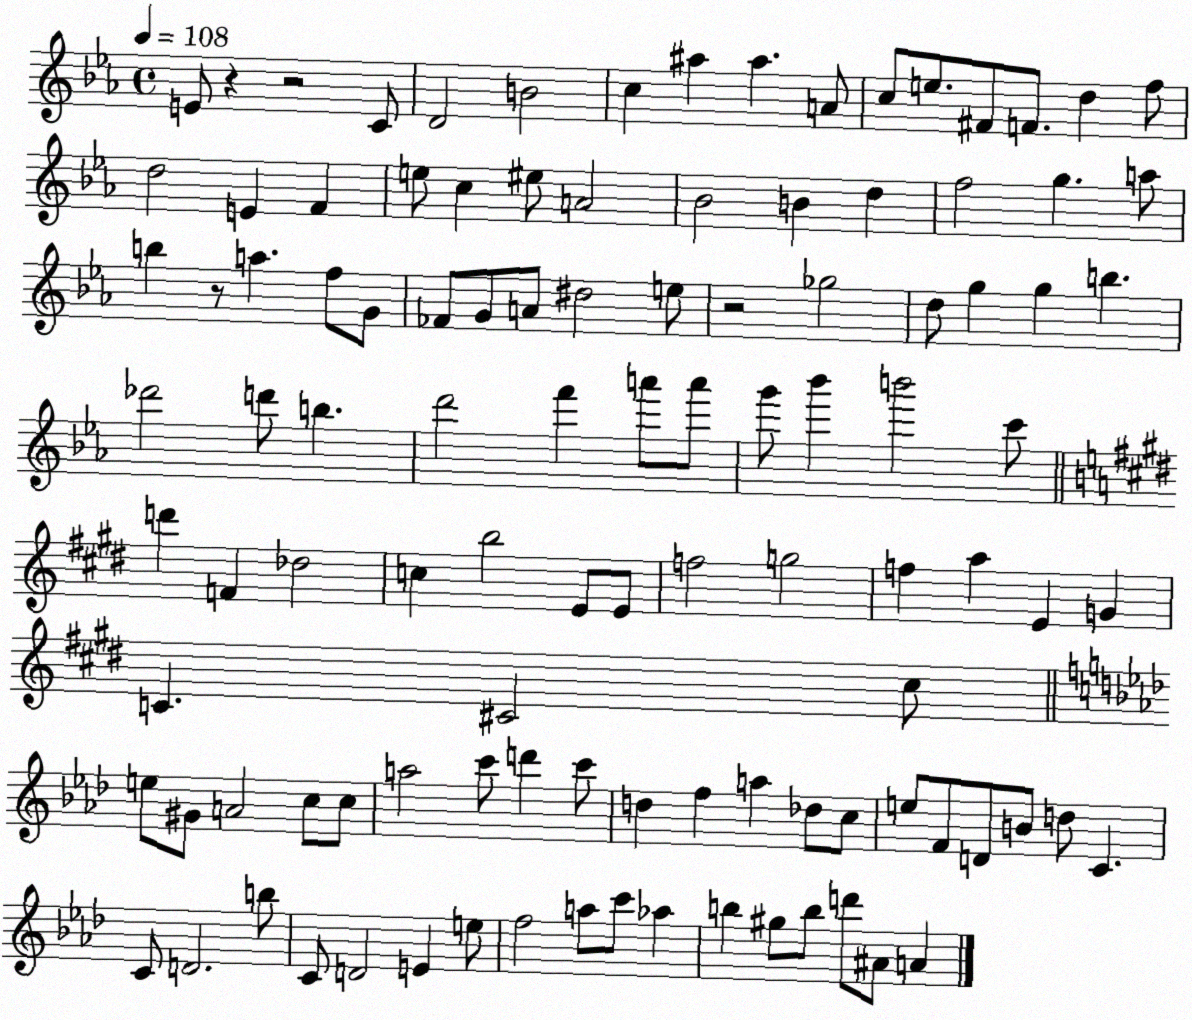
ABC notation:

X:1
T:
M:C
L:1/8
Q:1/4=108
K:Eb
=E z2 z4 C | D4 =B4 | c2 ^a2 ^a3 =A | c =e3/2 ^F =F3/2 d2 =f |
d4 =E2 F2 | =e c2 ^e =A4 | B4 =B2 d2 | f4 g3 =a |
=b2 z =a3 f G | _F G =A ^d4 =e | z4 _g4 | d g2 g2 =b3 |
_d'4 =d' =b3 | d'4 f'2 =a' =a' | g' b'2 =b'4 c' ||
K:E
=d'2 =F2 _d4 | =c2 b4 E E | =f4 =g4 | =f2 a2 E2 =G2 |
=C3 ^C4 ^c ||
K:Ab
=e ^G =A4 c c | =a4 c' =d'2 c' | =d2 f2 =a2 _d c | =e F =D =B =d C3 |
C =D6 =b | C =D4 =E2 =e | f4 =a c' _a2 | =b2 ^g =b =d' ^A =A2 |]